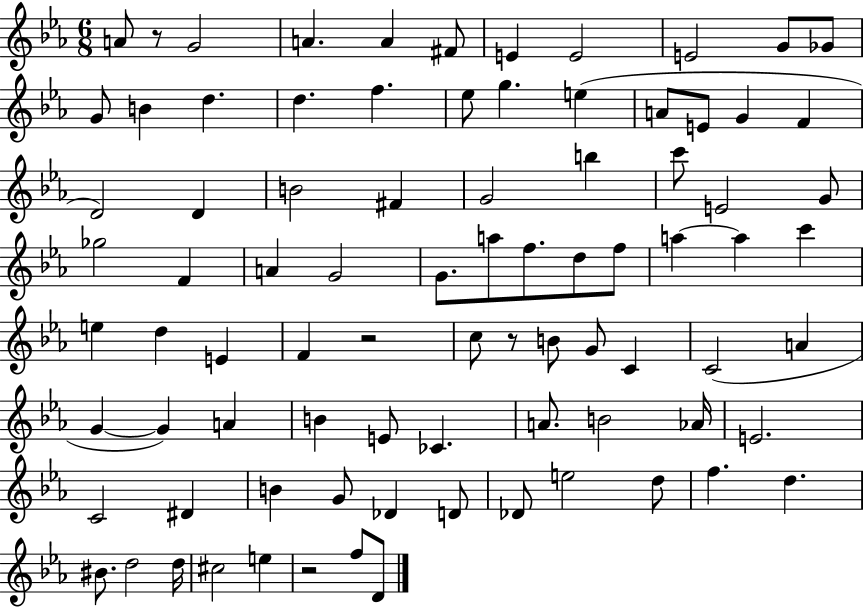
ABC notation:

X:1
T:
M:6/8
L:1/8
K:Eb
=A z G4 | =A3 =A2 ^F | =E2 =E4 | =E4 G _G |
G =B2 d3 | d3 f3 | e g3 (=e2 | =A =E G2 F2 |
D4) D2 | =B4 ^F2 | G4 =b2 | c' =E4 G |
_g4 F2 | =A2 G4 | G3/2 =a f3/2 d f | =a2- =a2 c'2 |
=e2 d2 =E2 | F2 z4 | c z =B G C2 | (C4 =A2 |
G2- G2) =A2 | =B2 =E _C3 | =A3/2 =B4 _A/2 | =E6 |
C4 ^D2 | =B2 G _D2 =D | _D =e4 =d | f3 d3 |
^B3/2 d4 d/2 | ^c4 =e2 | z4 f D |]